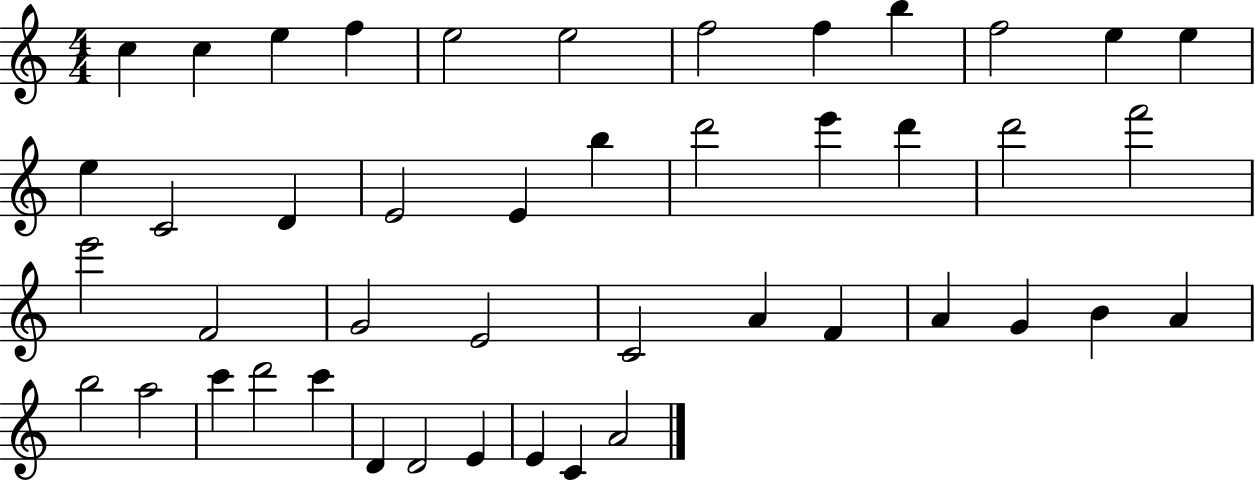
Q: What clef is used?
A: treble